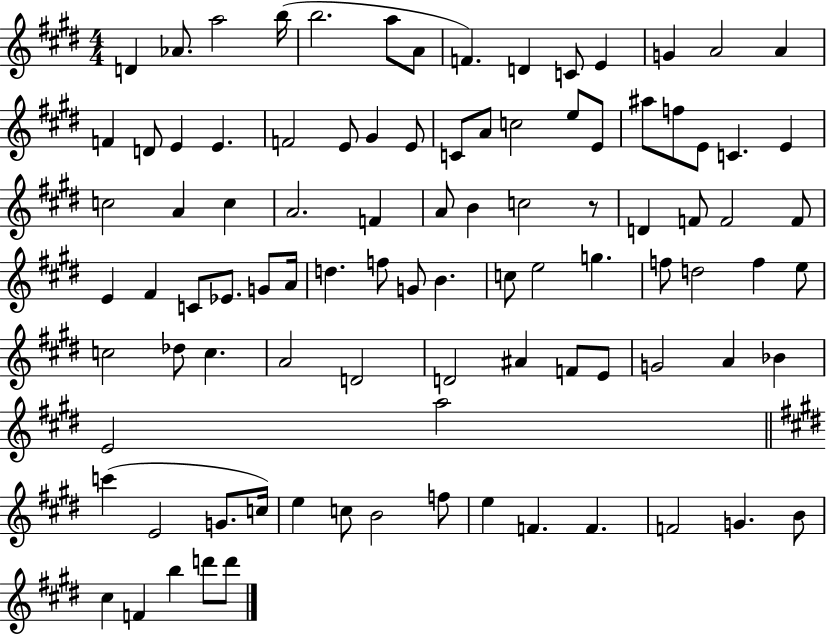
D4/q Ab4/e. A5/h B5/s B5/h. A5/e A4/e F4/q. D4/q C4/e E4/q G4/q A4/h A4/q F4/q D4/e E4/q E4/q. F4/h E4/e G#4/q E4/e C4/e A4/e C5/h E5/e E4/e A#5/e F5/e E4/e C4/q. E4/q C5/h A4/q C5/q A4/h. F4/q A4/e B4/q C5/h R/e D4/q F4/e F4/h F4/e E4/q F#4/q C4/e Eb4/e. G4/e A4/s D5/q. F5/e G4/e B4/q. C5/e E5/h G5/q. F5/e D5/h F5/q E5/e C5/h Db5/e C5/q. A4/h D4/h D4/h A#4/q F4/e E4/e G4/h A4/q Bb4/q E4/h A5/h C6/q E4/h G4/e. C5/s E5/q C5/e B4/h F5/e E5/q F4/q. F4/q. F4/h G4/q. B4/e C#5/q F4/q B5/q D6/e D6/e